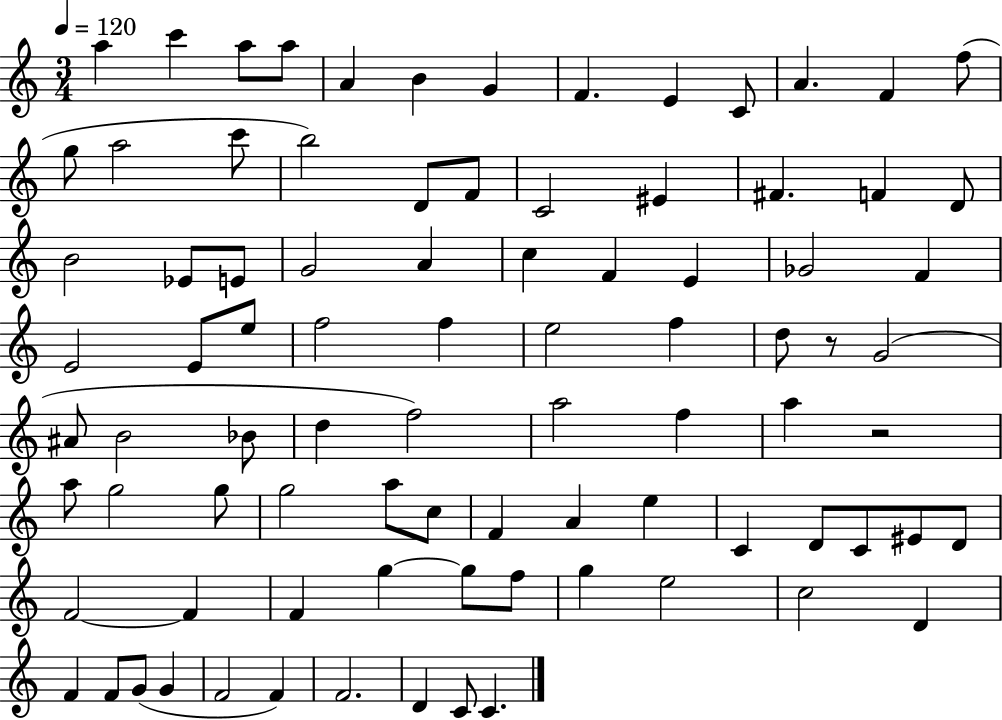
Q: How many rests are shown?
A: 2